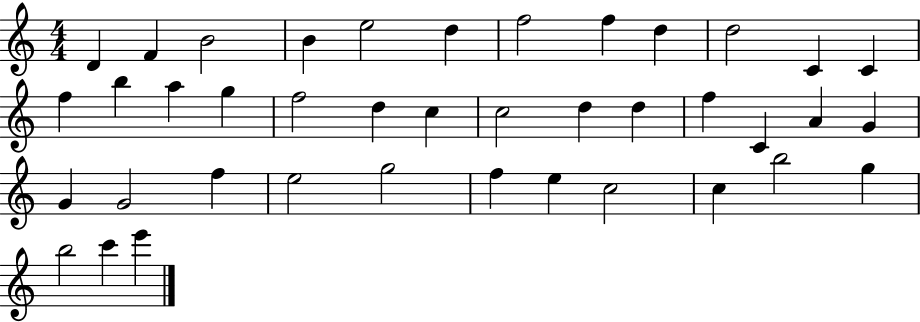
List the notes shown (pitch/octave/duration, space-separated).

D4/q F4/q B4/h B4/q E5/h D5/q F5/h F5/q D5/q D5/h C4/q C4/q F5/q B5/q A5/q G5/q F5/h D5/q C5/q C5/h D5/q D5/q F5/q C4/q A4/q G4/q G4/q G4/h F5/q E5/h G5/h F5/q E5/q C5/h C5/q B5/h G5/q B5/h C6/q E6/q